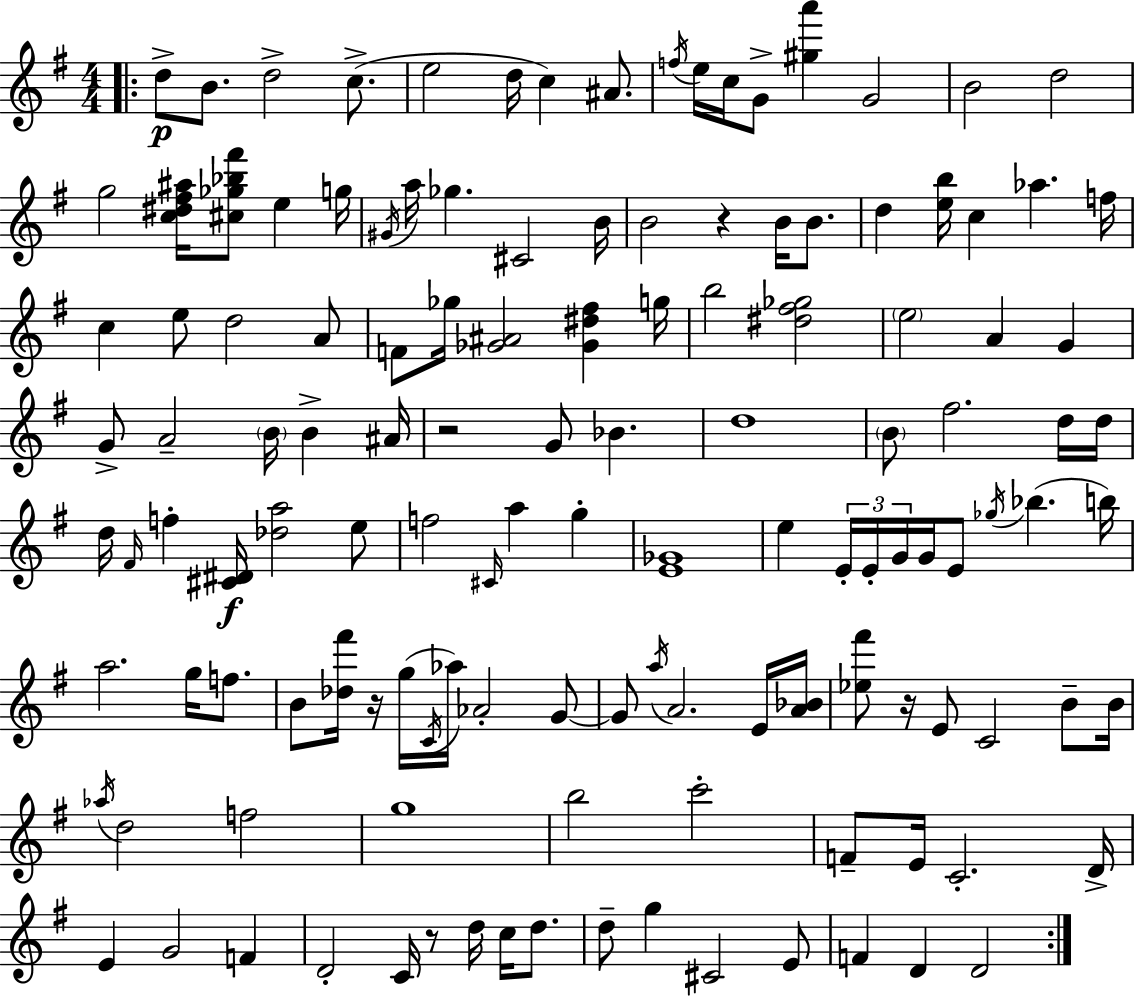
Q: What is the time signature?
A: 4/4